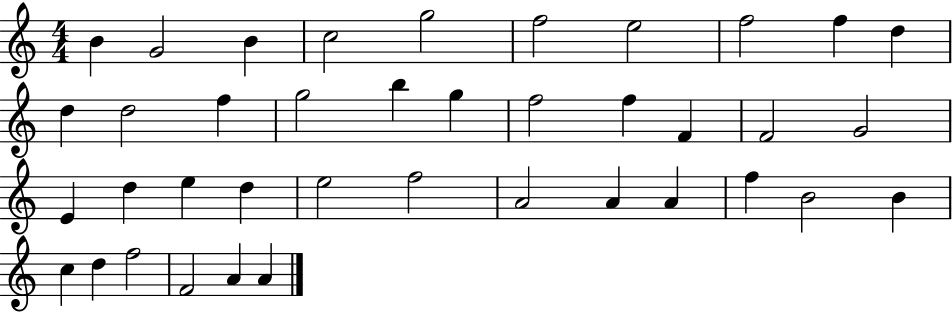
{
  \clef treble
  \numericTimeSignature
  \time 4/4
  \key c \major
  b'4 g'2 b'4 | c''2 g''2 | f''2 e''2 | f''2 f''4 d''4 | \break d''4 d''2 f''4 | g''2 b''4 g''4 | f''2 f''4 f'4 | f'2 g'2 | \break e'4 d''4 e''4 d''4 | e''2 f''2 | a'2 a'4 a'4 | f''4 b'2 b'4 | \break c''4 d''4 f''2 | f'2 a'4 a'4 | \bar "|."
}